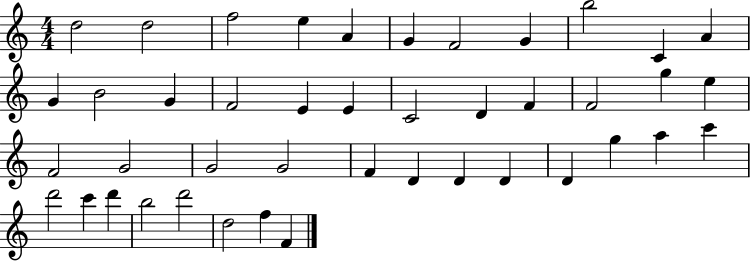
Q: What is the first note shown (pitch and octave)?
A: D5